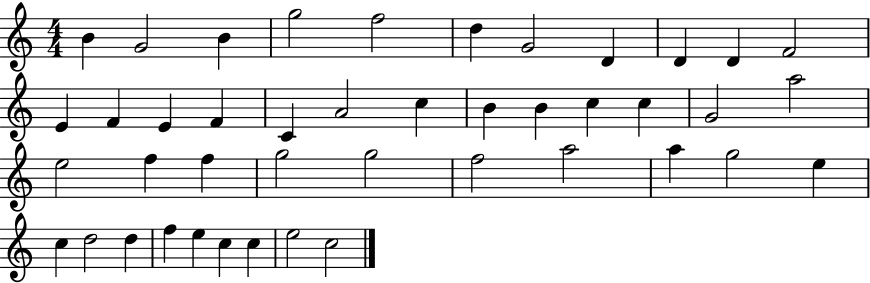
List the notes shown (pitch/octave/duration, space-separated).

B4/q G4/h B4/q G5/h F5/h D5/q G4/h D4/q D4/q D4/q F4/h E4/q F4/q E4/q F4/q C4/q A4/h C5/q B4/q B4/q C5/q C5/q G4/h A5/h E5/h F5/q F5/q G5/h G5/h F5/h A5/h A5/q G5/h E5/q C5/q D5/h D5/q F5/q E5/q C5/q C5/q E5/h C5/h